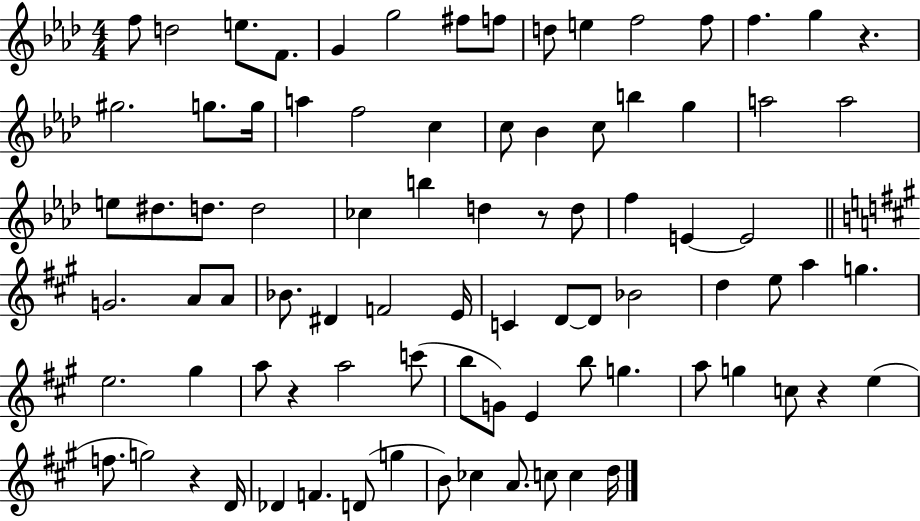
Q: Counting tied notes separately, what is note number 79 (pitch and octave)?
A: C5